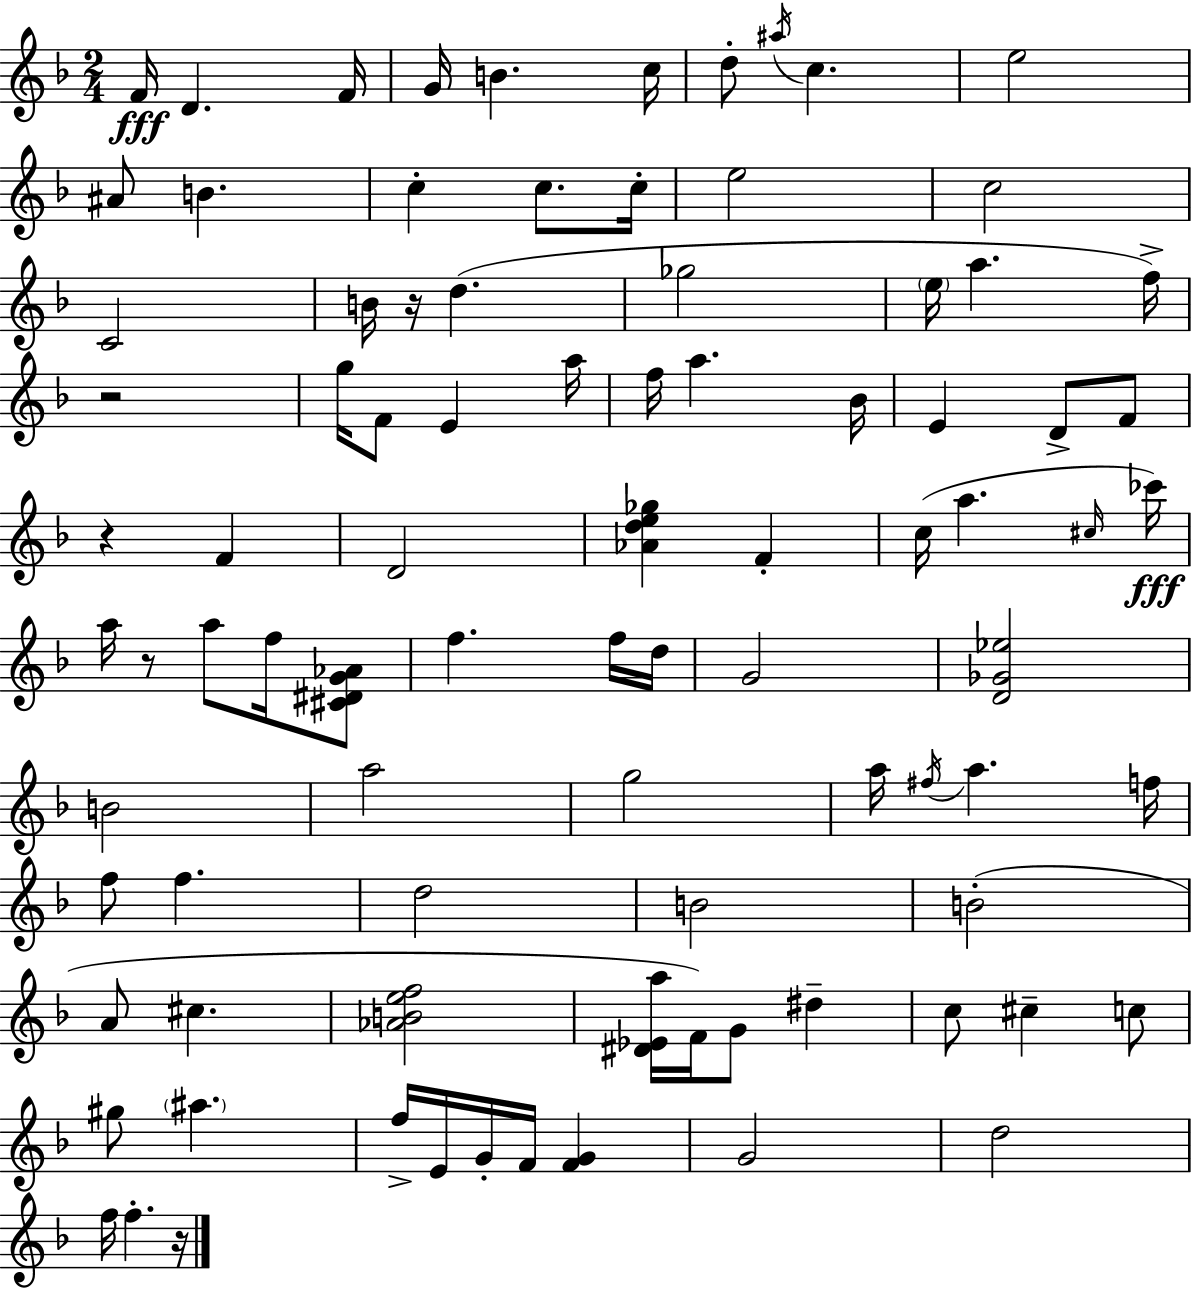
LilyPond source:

{
  \clef treble
  \numericTimeSignature
  \time 2/4
  \key f \major
  f'16\fff d'4. f'16 | g'16 b'4. c''16 | d''8-. \acciaccatura { ais''16 } c''4. | e''2 | \break ais'8 b'4. | c''4-. c''8. c''16-. | e''2 | c''2 | \break c'2 | b'16 r16 d''4.( | ges''2 | \parenthesize e''16 a''4. f''16->) | \break r2 | g''16 f'8 e'4 a''16 | f''16 a''4. bes'16 | e'4 d'8-> f'8 | \break r4 f'4 | d'2 | <aes' d'' e'' ges''>4 f'4-. | c''16( a''4. \grace { cis''16 } ces'''16\fff) | \break a''16 r8 a''8 f''16 <cis' dis' g' aes'>8 | f''4. f''16 d''16 | g'2 | <d' ges' ees''>2 | \break b'2 | a''2 | g''2 | a''16 \acciaccatura { fis''16 } a''4. f''16 | \break f''8 f''4. | d''2 | b'2 | b'2-.( | \break a'8 cis''4. | <aes' b' e'' f''>2 | <dis' ees' a''>16 f'16) g'8 dis''4-- | c''8 cis''4-- c''8 | \break gis''8 \parenthesize ais''4. | f''16-> e'16 g'16-. f'16 <f' g'>4 | g'2 | d''2 | \break f''16 f''4.-. r16 | \bar "|."
}